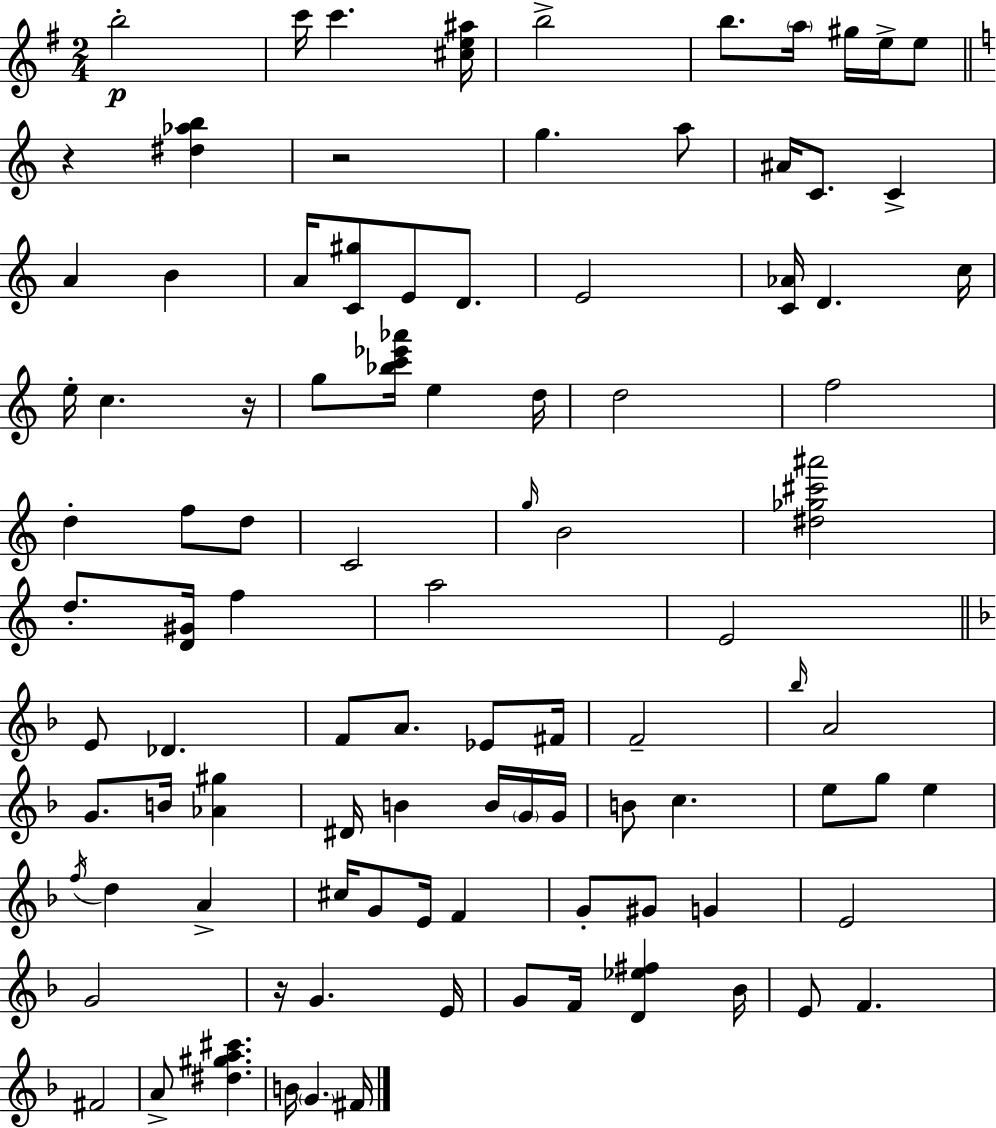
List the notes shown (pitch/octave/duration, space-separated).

B5/h C6/s C6/q. [C#5,E5,A#5]/s B5/h B5/e. A5/s G#5/s E5/s E5/e R/q [D#5,Ab5,B5]/q R/h G5/q. A5/e A#4/s C4/e. C4/q A4/q B4/q A4/s [C4,G#5]/e E4/e D4/e. E4/h [C4,Ab4]/s D4/q. C5/s E5/s C5/q. R/s G5/e [Bb5,C6,Eb6,Ab6]/s E5/q D5/s D5/h F5/h D5/q F5/e D5/e C4/h {G5/s} B4/h [D#5,Gb5,C#6,A#6]/h D5/e. [D4,G#4]/s F5/q A5/h E4/h E4/e Db4/q. F4/e A4/e. Eb4/e F#4/s F4/h {Bb5/s} A4/h G4/e. B4/s [Ab4,G#5]/q D#4/s B4/q B4/s G4/s G4/s B4/e C5/q. E5/e G5/e E5/q {F5/s} D5/q A4/q C#5/s G4/e E4/s F4/q G4/e G#4/e G4/q E4/h G4/h R/s G4/q. E4/s G4/e F4/s [D4,Eb5,F#5]/q Bb4/s E4/e F4/q. F#4/h A4/e [D#5,G#5,A5,C#6]/q. B4/s G4/q. F#4/s